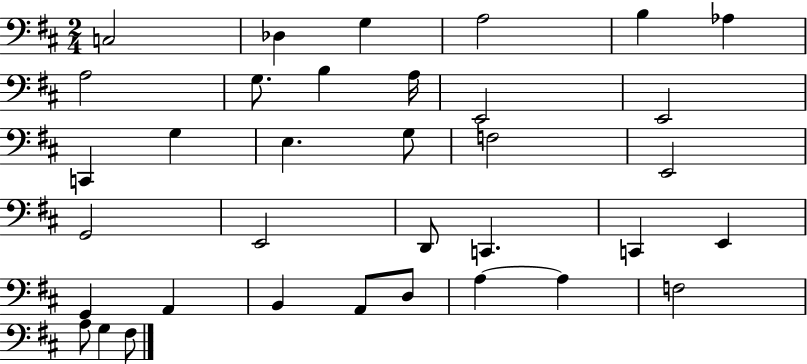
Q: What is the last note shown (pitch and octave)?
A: F#3